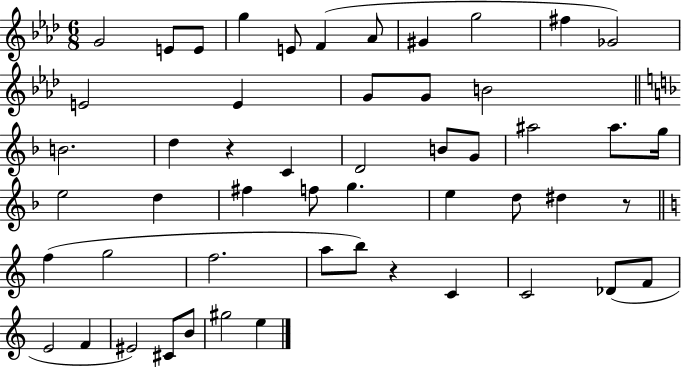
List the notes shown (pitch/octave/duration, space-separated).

G4/h E4/e E4/e G5/q E4/e F4/q Ab4/e G#4/q G5/h F#5/q Gb4/h E4/h E4/q G4/e G4/e B4/h B4/h. D5/q R/q C4/q D4/h B4/e G4/e A#5/h A#5/e. G5/s E5/h D5/q F#5/q F5/e G5/q. E5/q D5/e D#5/q R/e F5/q G5/h F5/h. A5/e B5/e R/q C4/q C4/h Db4/e F4/e E4/h F4/q E#4/h C#4/e B4/e G#5/h E5/q